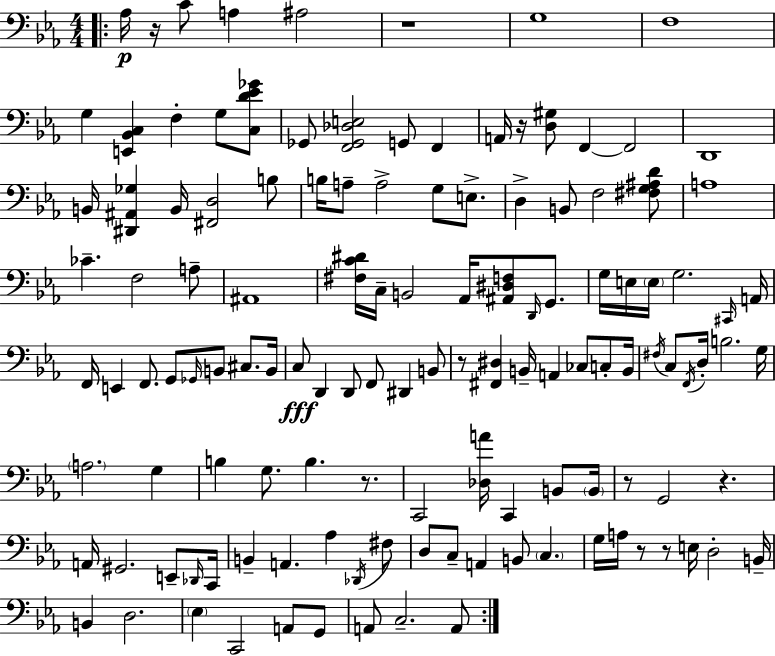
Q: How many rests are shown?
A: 9